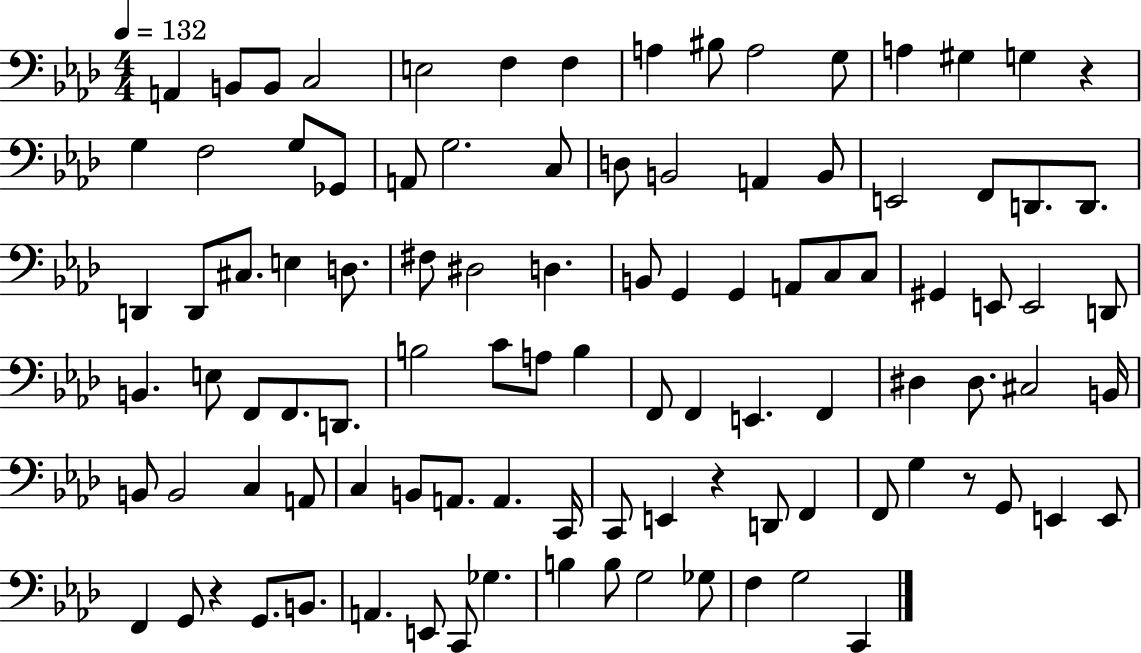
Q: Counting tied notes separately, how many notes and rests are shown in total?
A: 101